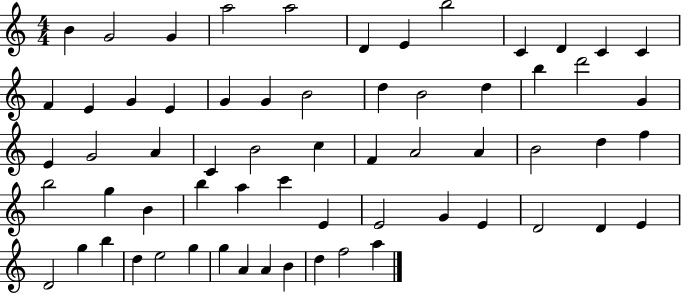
{
  \clef treble
  \numericTimeSignature
  \time 4/4
  \key c \major
  b'4 g'2 g'4 | a''2 a''2 | d'4 e'4 b''2 | c'4 d'4 c'4 c'4 | \break f'4 e'4 g'4 e'4 | g'4 g'4 b'2 | d''4 b'2 d''4 | b''4 d'''2 g'4 | \break e'4 g'2 a'4 | c'4 b'2 c''4 | f'4 a'2 a'4 | b'2 d''4 f''4 | \break b''2 g''4 b'4 | b''4 a''4 c'''4 e'4 | e'2 g'4 e'4 | d'2 d'4 e'4 | \break d'2 g''4 b''4 | d''4 e''2 g''4 | g''4 a'4 a'4 b'4 | d''4 f''2 a''4 | \break \bar "|."
}